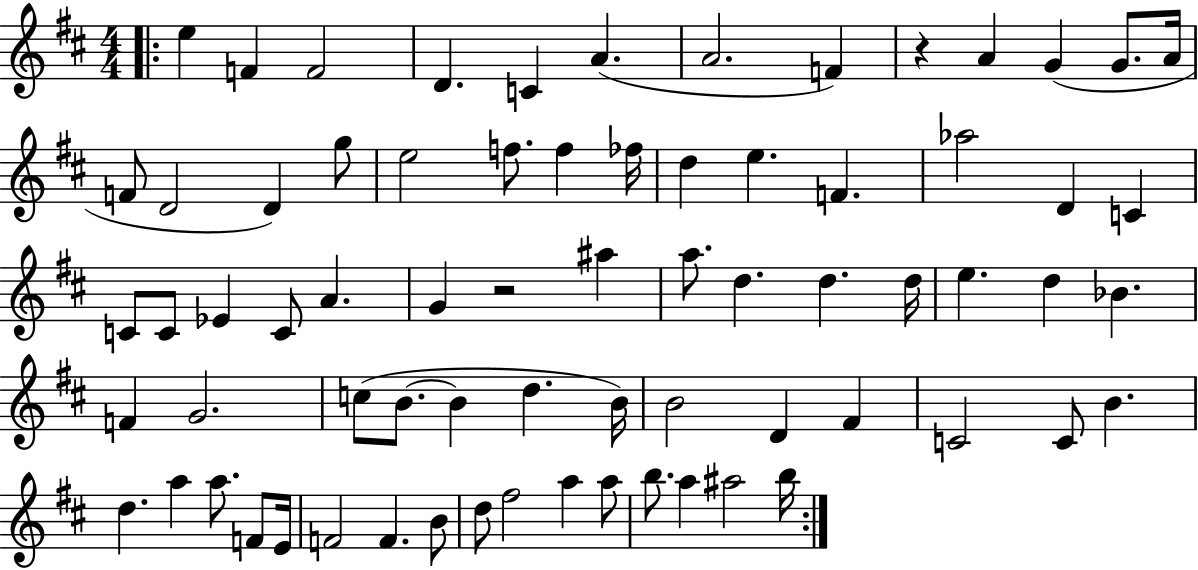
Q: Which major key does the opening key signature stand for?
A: D major